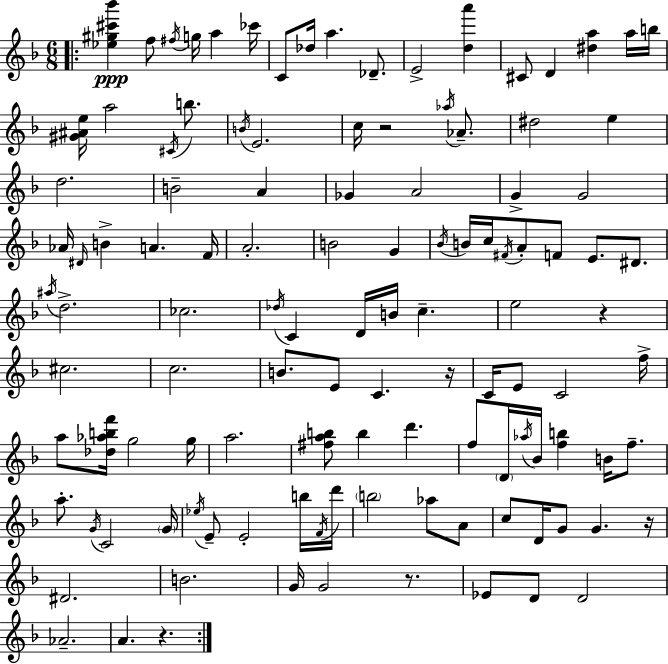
[Eb5,G#5,C#6,Bb6]/q F5/e {F#5/s} G5/s A5/q Cb6/s C4/e Db5/s A5/q. Db4/e. E4/h [D5,A6]/q C#4/e D4/q [D#5,A5]/q A5/s B5/s [G#4,A#4,E5]/s A5/h {C#4/s} B5/e. {B4/s} E4/h. C5/s R/h {Ab5/s} Ab4/e. D#5/h E5/q D5/h. B4/h A4/q Gb4/q A4/h G4/q G4/h Ab4/s {D#4/s} B4/q A4/q. F4/s A4/h. B4/h G4/q {Bb4/s} B4/s C5/s {F#4/s} A4/e F4/e E4/e. D#4/e. {A#5/s} D5/h. Cb5/h. {Db5/s} C4/q D4/s B4/s C5/q. E5/h R/q C#5/h. C5/h. B4/e. E4/e C4/q. R/s C4/s E4/e C4/h F5/s A5/e [Db5,Ab5,B5,F6]/s G5/h G5/s A5/h. [F#5,A5,B5]/e B5/q D6/q. F5/e D4/s {Ab5/s} Bb4/s [F5,B5]/q B4/s F5/e. A5/e. {G4/s} C4/h G4/s {Eb5/s} E4/e E4/h B5/s {F4/s} D6/s B5/h Ab5/e A4/e C5/e D4/s G4/e G4/q. R/s D#4/h. B4/h. G4/s G4/h R/e. Eb4/e D4/e D4/h Ab4/h. A4/q. R/q.